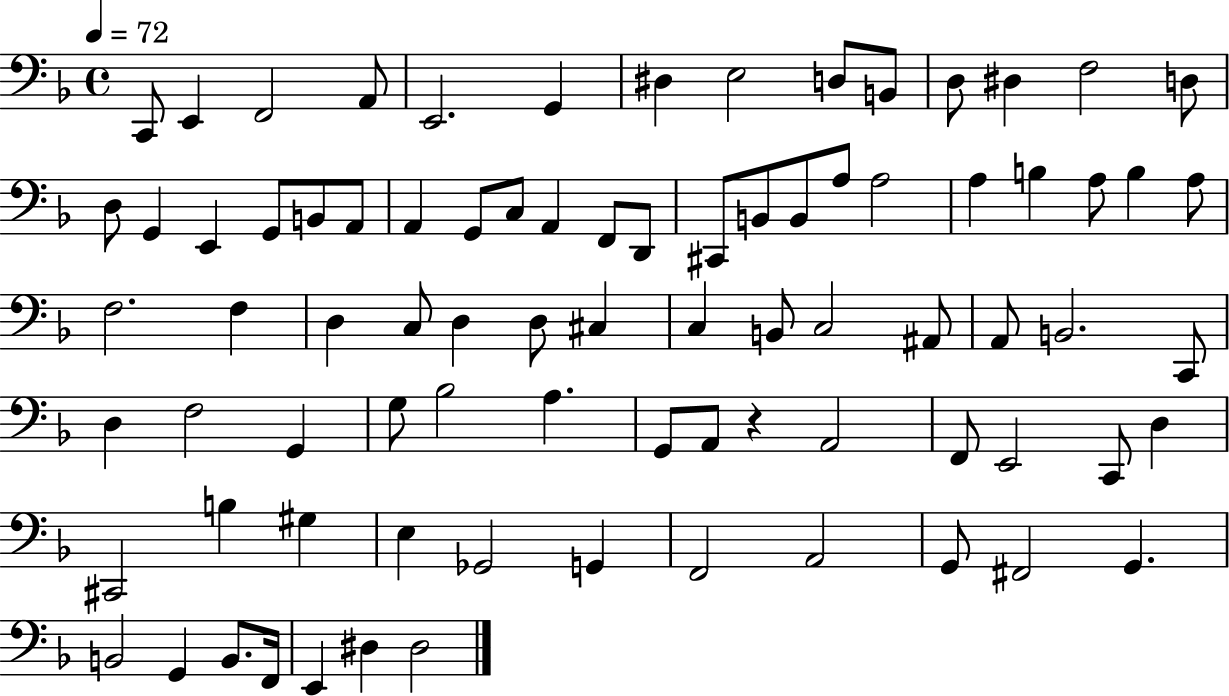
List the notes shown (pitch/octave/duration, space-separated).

C2/e E2/q F2/h A2/e E2/h. G2/q D#3/q E3/h D3/e B2/e D3/e D#3/q F3/h D3/e D3/e G2/q E2/q G2/e B2/e A2/e A2/q G2/e C3/e A2/q F2/e D2/e C#2/e B2/e B2/e A3/e A3/h A3/q B3/q A3/e B3/q A3/e F3/h. F3/q D3/q C3/e D3/q D3/e C#3/q C3/q B2/e C3/h A#2/e A2/e B2/h. C2/e D3/q F3/h G2/q G3/e Bb3/h A3/q. G2/e A2/e R/q A2/h F2/e E2/h C2/e D3/q C#2/h B3/q G#3/q E3/q Gb2/h G2/q F2/h A2/h G2/e F#2/h G2/q. B2/h G2/q B2/e. F2/s E2/q D#3/q D#3/h